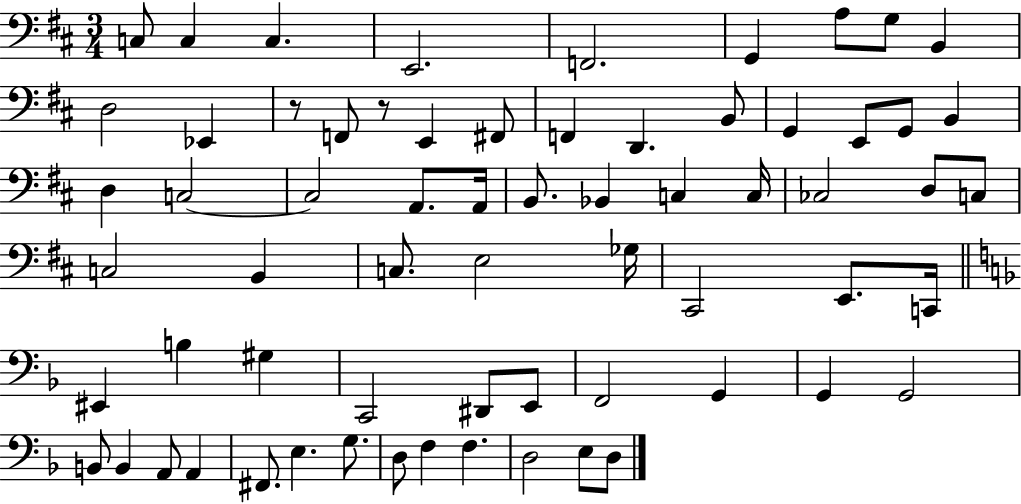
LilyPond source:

{
  \clef bass
  \numericTimeSignature
  \time 3/4
  \key d \major
  c8 c4 c4. | e,2. | f,2. | g,4 a8 g8 b,4 | \break d2 ees,4 | r8 f,8 r8 e,4 fis,8 | f,4 d,4. b,8 | g,4 e,8 g,8 b,4 | \break d4 c2~ | c2 a,8. a,16 | b,8. bes,4 c4 c16 | ces2 d8 c8 | \break c2 b,4 | c8. e2 ges16 | cis,2 e,8. c,16 | \bar "||" \break \key f \major eis,4 b4 gis4 | c,2 dis,8 e,8 | f,2 g,4 | g,4 g,2 | \break b,8 b,4 a,8 a,4 | fis,8. e4. g8. | d8 f4 f4. | d2 e8 d8 | \break \bar "|."
}